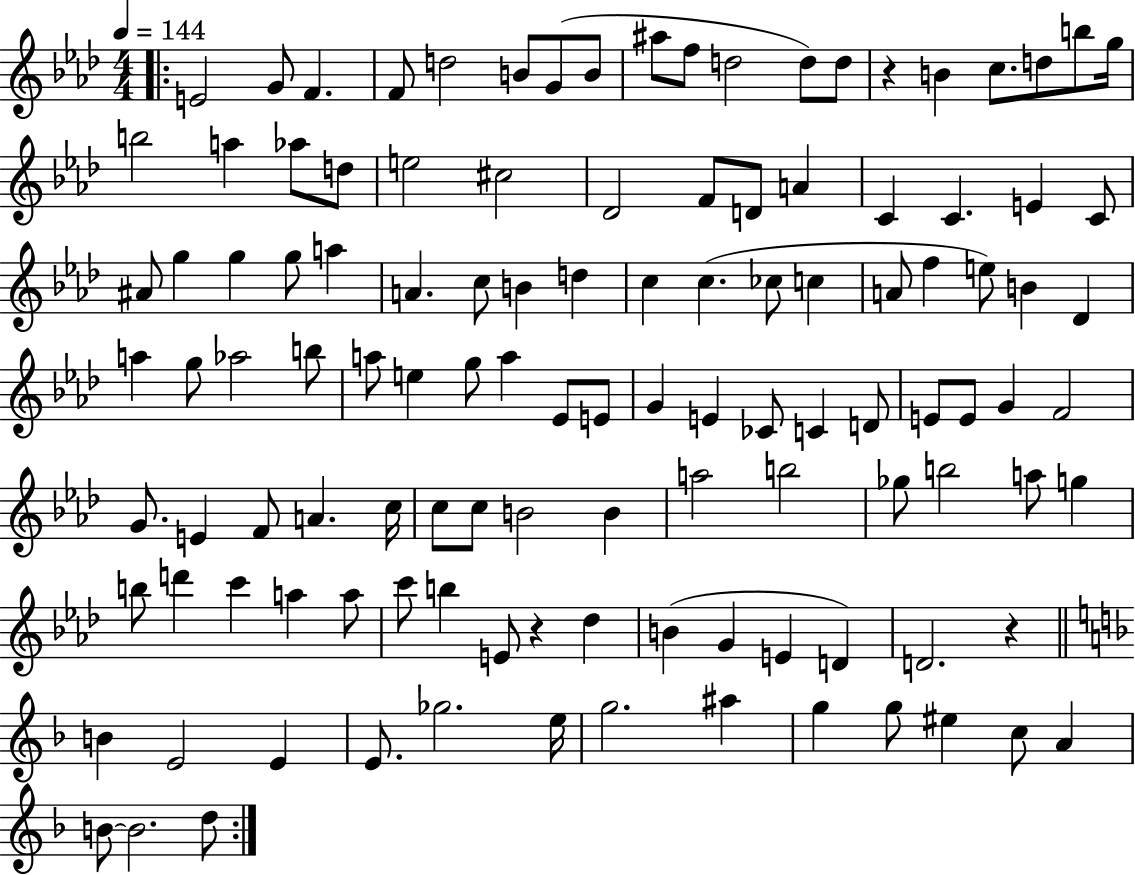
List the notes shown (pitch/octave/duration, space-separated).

E4/h G4/e F4/q. F4/e D5/h B4/e G4/e B4/e A#5/e F5/e D5/h D5/e D5/e R/q B4/q C5/e. D5/e B5/e G5/s B5/h A5/q Ab5/e D5/e E5/h C#5/h Db4/h F4/e D4/e A4/q C4/q C4/q. E4/q C4/e A#4/e G5/q G5/q G5/e A5/q A4/q. C5/e B4/q D5/q C5/q C5/q. Cb5/e C5/q A4/e F5/q E5/e B4/q Db4/q A5/q G5/e Ab5/h B5/e A5/e E5/q G5/e A5/q Eb4/e E4/e G4/q E4/q Cb4/e C4/q D4/e E4/e E4/e G4/q F4/h G4/e. E4/q F4/e A4/q. C5/s C5/e C5/e B4/h B4/q A5/h B5/h Gb5/e B5/h A5/e G5/q B5/e D6/q C6/q A5/q A5/e C6/e B5/q E4/e R/q Db5/q B4/q G4/q E4/q D4/q D4/h. R/q B4/q E4/h E4/q E4/e. Gb5/h. E5/s G5/h. A#5/q G5/q G5/e E#5/q C5/e A4/q B4/e B4/h. D5/e